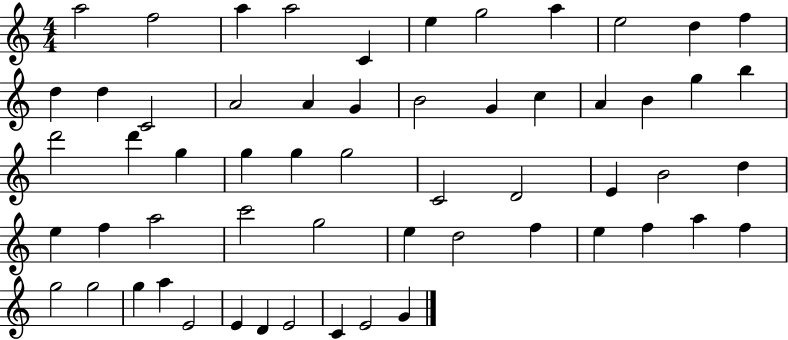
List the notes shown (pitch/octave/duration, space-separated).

A5/h F5/h A5/q A5/h C4/q E5/q G5/h A5/q E5/h D5/q F5/q D5/q D5/q C4/h A4/h A4/q G4/q B4/h G4/q C5/q A4/q B4/q G5/q B5/q D6/h D6/q G5/q G5/q G5/q G5/h C4/h D4/h E4/q B4/h D5/q E5/q F5/q A5/h C6/h G5/h E5/q D5/h F5/q E5/q F5/q A5/q F5/q G5/h G5/h G5/q A5/q E4/h E4/q D4/q E4/h C4/q E4/h G4/q